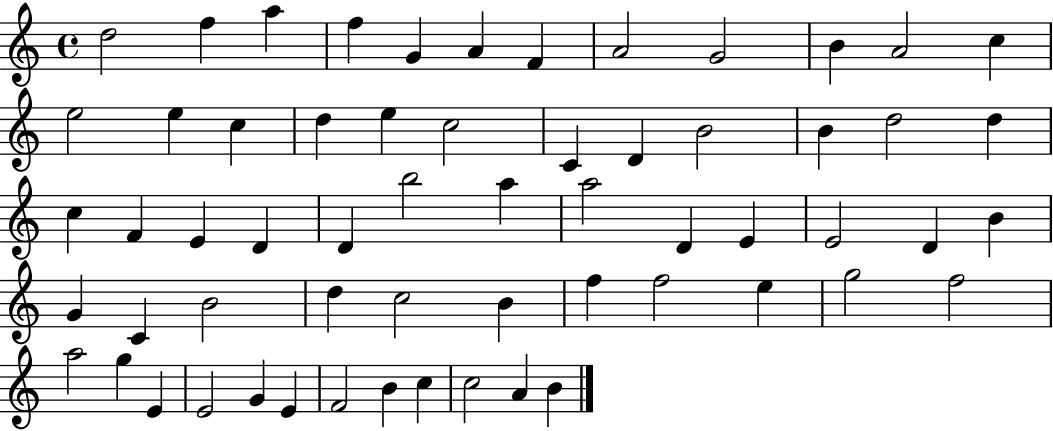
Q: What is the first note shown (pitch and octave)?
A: D5